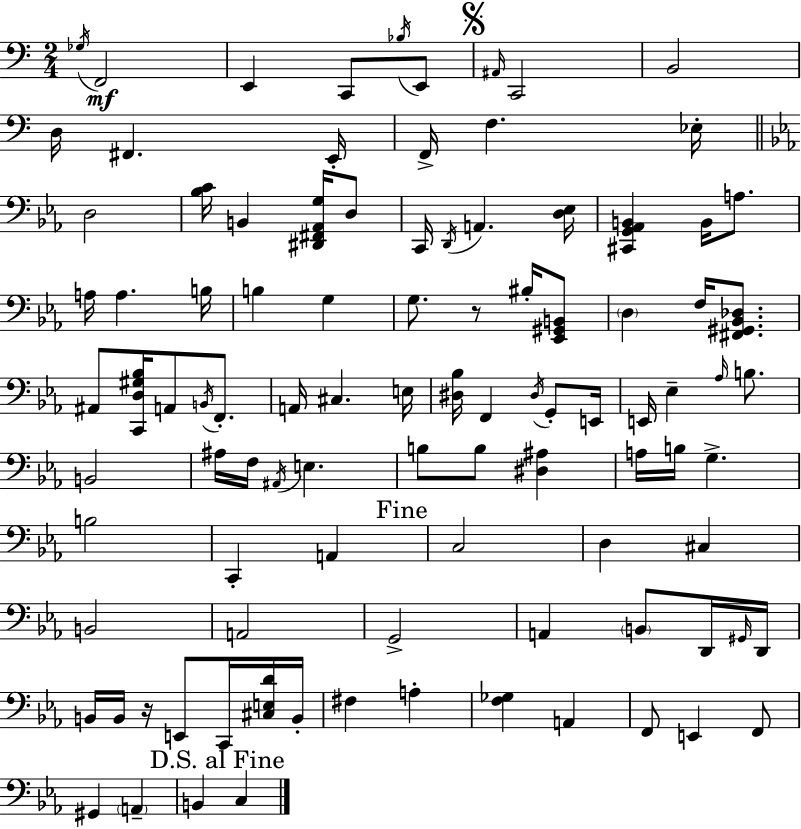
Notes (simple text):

{Gb3/s} F2/h E2/q C2/e {Bb3/s} E2/e {A#2/s} C2/h B2/h D3/s F#2/q. E2/s F2/s F3/q. Eb3/s D3/h [Bb3,C4]/s B2/q [D#2,F#2,Ab2,G3]/s D3/e C2/s {D2/s} A2/q. [D3,Eb3]/s [C#2,G2,Ab2,B2]/q B2/s A3/e. A3/s A3/q. B3/s B3/q G3/q G3/e. R/e B#3/s [Eb2,G#2,B2]/e D3/q F3/s [F#2,G#2,Bb2,Db3]/e. A#2/e [C2,D3,G#3,Bb3]/s A2/e {B2/s} F2/e. A2/s C#3/q. E3/s [D#3,Bb3]/s F2/q {D#3/s} G2/e E2/s E2/s Eb3/q {Ab3/s} B3/e. B2/h A#3/s F3/s {A#2/s} E3/q. B3/e B3/e [D#3,A#3]/q A3/s B3/s G3/q. B3/h C2/q A2/q C3/h D3/q C#3/q B2/h A2/h G2/h A2/q B2/e D2/s {G#2/s} D2/s B2/s B2/s R/s E2/e C2/s [C#3,E3,D4]/s B2/s F#3/q A3/q [F3,Gb3]/q A2/q F2/e E2/q F2/e G#2/q A2/q B2/q C3/q